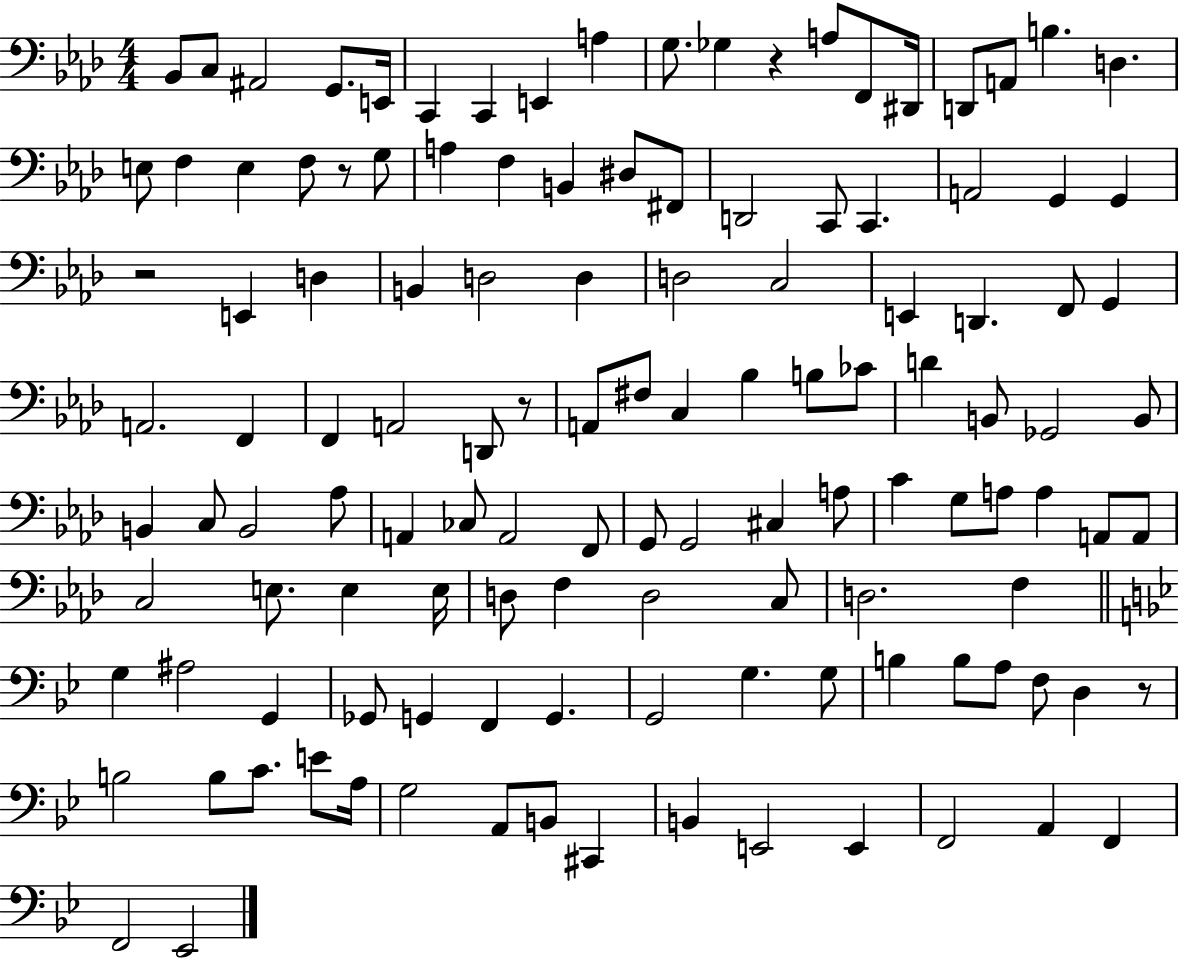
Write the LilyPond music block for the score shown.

{
  \clef bass
  \numericTimeSignature
  \time 4/4
  \key aes \major
  bes,8 c8 ais,2 g,8. e,16 | c,4 c,4 e,4 a4 | g8. ges4 r4 a8 f,8 dis,16 | d,8 a,8 b4. d4. | \break e8 f4 e4 f8 r8 g8 | a4 f4 b,4 dis8 fis,8 | d,2 c,8 c,4. | a,2 g,4 g,4 | \break r2 e,4 d4 | b,4 d2 d4 | d2 c2 | e,4 d,4. f,8 g,4 | \break a,2. f,4 | f,4 a,2 d,8 r8 | a,8 fis8 c4 bes4 b8 ces'8 | d'4 b,8 ges,2 b,8 | \break b,4 c8 b,2 aes8 | a,4 ces8 a,2 f,8 | g,8 g,2 cis4 a8 | c'4 g8 a8 a4 a,8 a,8 | \break c2 e8. e4 e16 | d8 f4 d2 c8 | d2. f4 | \bar "||" \break \key bes \major g4 ais2 g,4 | ges,8 g,4 f,4 g,4. | g,2 g4. g8 | b4 b8 a8 f8 d4 r8 | \break b2 b8 c'8. e'8 a16 | g2 a,8 b,8 cis,4 | b,4 e,2 e,4 | f,2 a,4 f,4 | \break f,2 ees,2 | \bar "|."
}